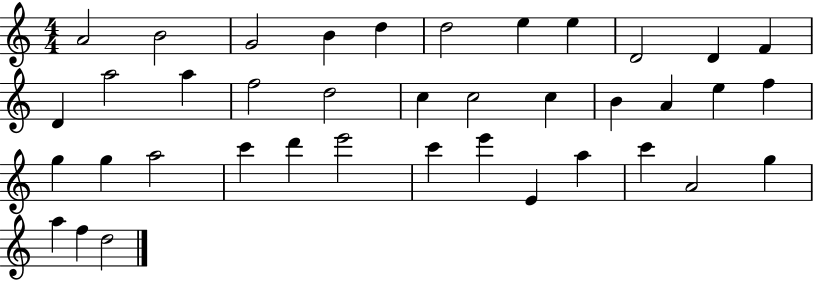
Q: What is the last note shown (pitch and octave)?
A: D5